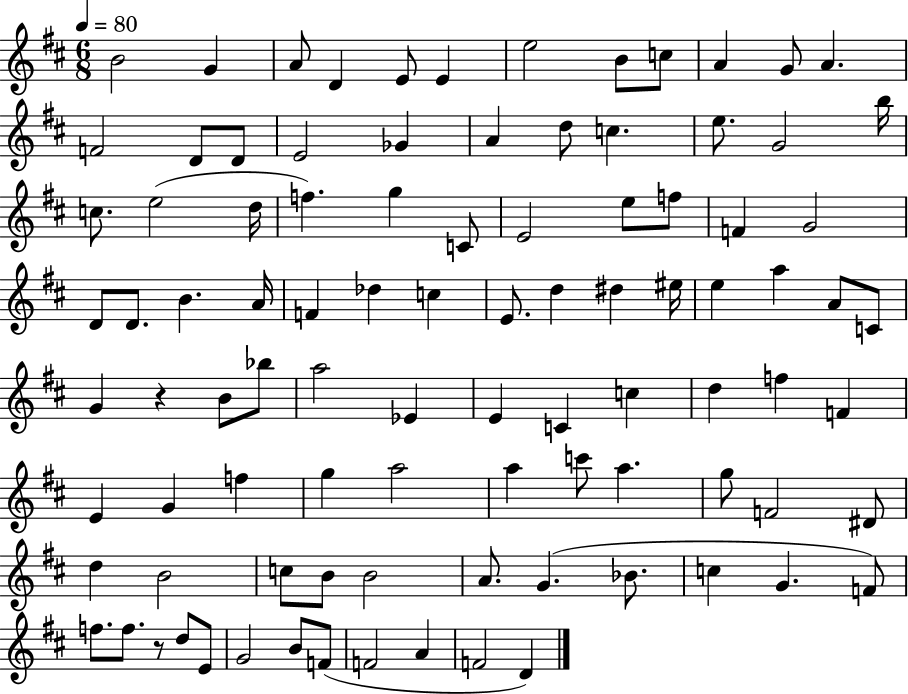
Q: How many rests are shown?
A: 2